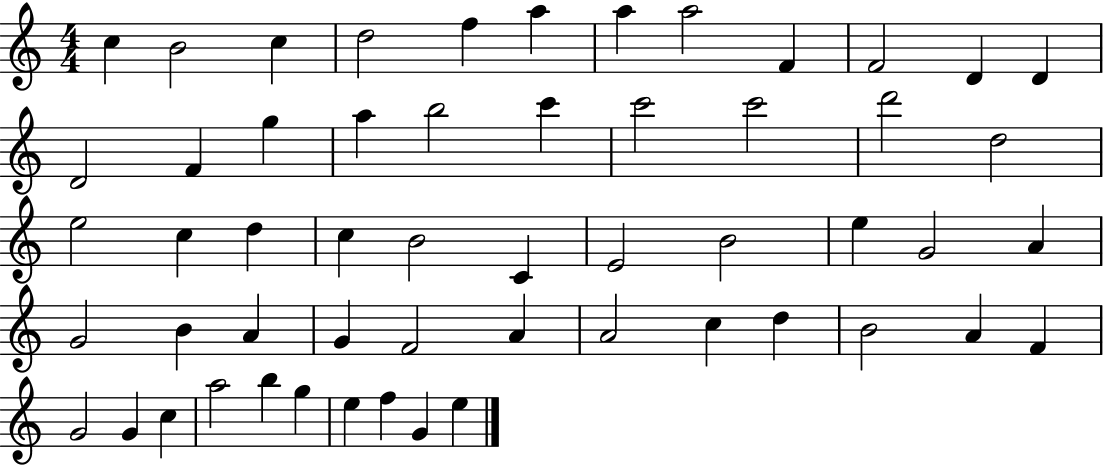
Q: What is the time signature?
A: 4/4